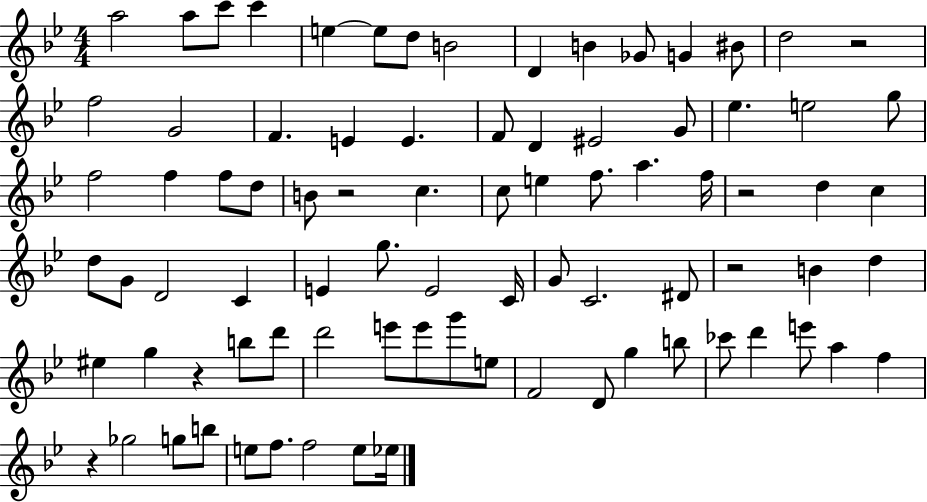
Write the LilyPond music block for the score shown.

{
  \clef treble
  \numericTimeSignature
  \time 4/4
  \key bes \major
  a''2 a''8 c'''8 c'''4 | e''4~ e''8 d''8 b'2 | d'4 b'4 ges'8 g'4 bis'8 | d''2 r2 | \break f''2 g'2 | f'4. e'4 e'4. | f'8 d'4 eis'2 g'8 | ees''4. e''2 g''8 | \break f''2 f''4 f''8 d''8 | b'8 r2 c''4. | c''8 e''4 f''8. a''4. f''16 | r2 d''4 c''4 | \break d''8 g'8 d'2 c'4 | e'4 g''8. e'2 c'16 | g'8 c'2. dis'8 | r2 b'4 d''4 | \break eis''4 g''4 r4 b''8 d'''8 | d'''2 e'''8 e'''8 g'''8 e''8 | f'2 d'8 g''4 b''8 | ces'''8 d'''4 e'''8 a''4 f''4 | \break r4 ges''2 g''8 b''8 | e''8 f''8. f''2 e''8 ees''16 | \bar "|."
}